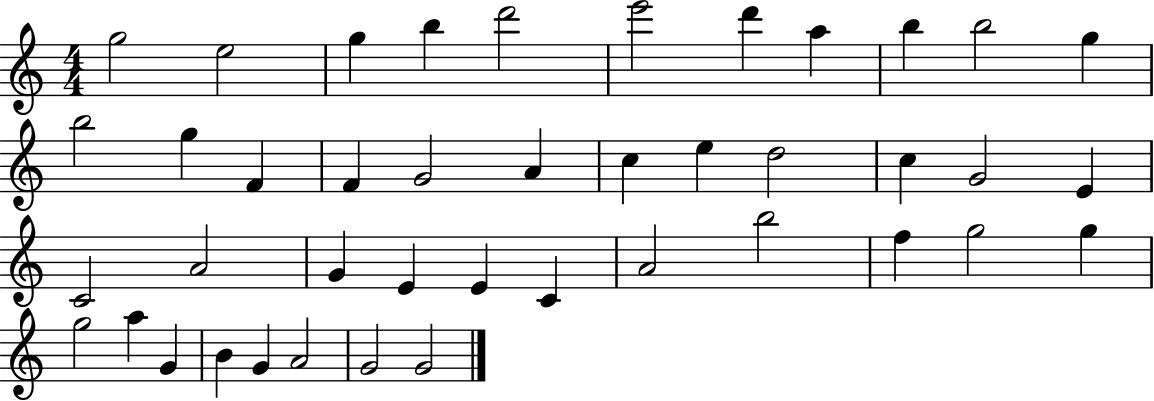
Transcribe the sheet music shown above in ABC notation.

X:1
T:
M:4/4
L:1/8
K:C
g4 e4 | g2 b2 d'4 | e'4 d'2 a2 | b2 b4 g2 |
b4 g2 F2 | F2 G4 A2 | c2 e2 d4 | c2 G4 E2 |
C4 A4 | G2 E2 E2 C2 | A4 b4 | f2 g4 g2 |
g4 a2 G2 | B2 G2 A4 | G4 G4 |]